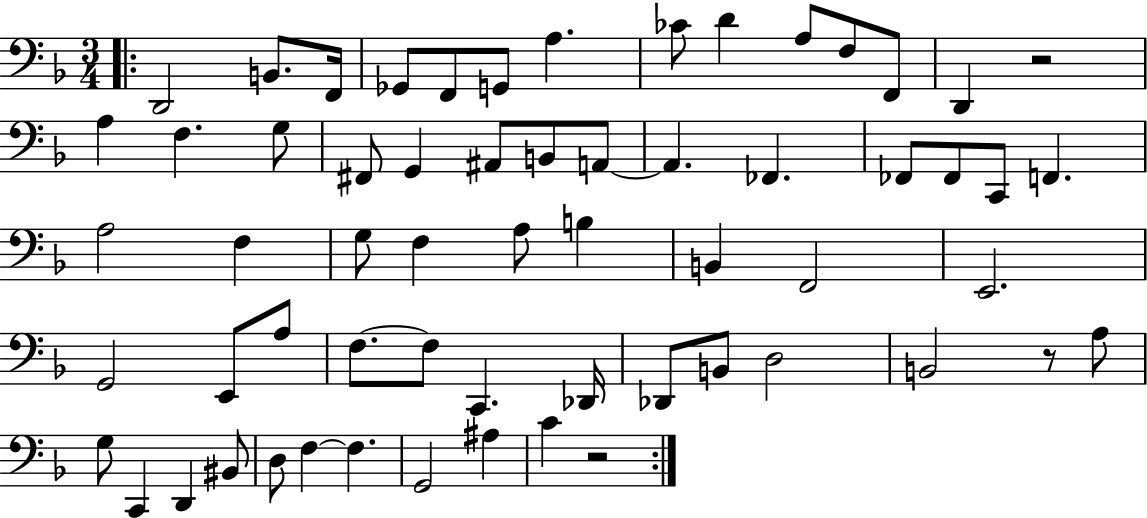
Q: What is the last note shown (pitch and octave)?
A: C4